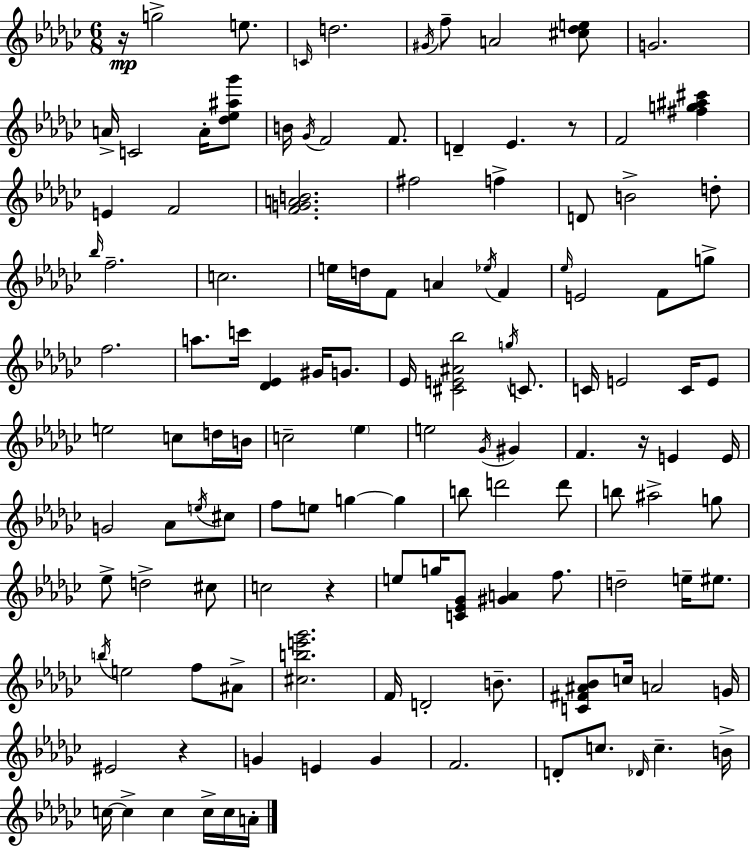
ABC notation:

X:1
T:
M:6/8
L:1/8
K:Ebm
!mp!z/2 !accent!=g4 =e3/2 | {=C/2} =d6 | {/^G/2} !tenuto!f =A4 [^cd=e] | =G6 |
!accent!=A/2 =C4 .=A/2 [de^ag'] | =B/2 {/G/2} F4 F3/2 | !tenuto!=D2 E3 z | F4 [^f=g^a^c']2 |
=E2 F4 | [F=G=A=B]6 | ^f4 !accent!=f2 | =D !accent!=B4 .=d |
{b/2} !tenuto!f6 | =c6 | =e/2 =d/2 F =A2 {/_e/2} F2 | {e/2} =E4 F !accent!=g |
f6 | =a3/2 =c'/2 [DE]2 ^G/2 =G3/2 | E/2 [^C=E^Ab]4 {/=g/2} =C3/2 | =C/2 =E4 =C/2 =E |
=e4 =c =d/2 =B/2 | !tenuto!=c4 e2 | =e4 {/G/2} ^G2 | F3 z/2 =E2 =E/2 |
=G4 A {/=e/2} ^c | f =e =g2- =g2 | =b =d'4 =d' | =b !accent!^a4 =g |
!accent!e !accent!=d4 ^c | =c4 z2 | =e =g/2 [=C_E_G] [^G=A]2 f3/2 | !tenuto!=d4 !tenuto!=e/2 ^e3/2 |
{/=b/2} =e4 f !accent!^A | [^c=b=e'g']6 | F/2 .=D4 !tenuto!=B3/2 | [=C^F^AB] =c/2 =A4 =G/2 |
^E4 z2 | =G2 =E2 =G2 | F6 | .=D =c3/2 {_D/2} !tenuto!=c3 !accent!=B/2 |
=c/2- !accent!=c2 =c2 !accent!=c/2 =c/2 .=A/2 |]